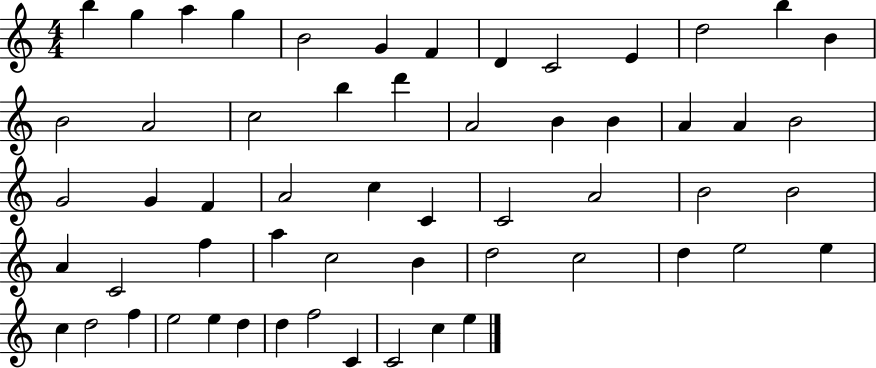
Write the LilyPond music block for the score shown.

{
  \clef treble
  \numericTimeSignature
  \time 4/4
  \key c \major
  b''4 g''4 a''4 g''4 | b'2 g'4 f'4 | d'4 c'2 e'4 | d''2 b''4 b'4 | \break b'2 a'2 | c''2 b''4 d'''4 | a'2 b'4 b'4 | a'4 a'4 b'2 | \break g'2 g'4 f'4 | a'2 c''4 c'4 | c'2 a'2 | b'2 b'2 | \break a'4 c'2 f''4 | a''4 c''2 b'4 | d''2 c''2 | d''4 e''2 e''4 | \break c''4 d''2 f''4 | e''2 e''4 d''4 | d''4 f''2 c'4 | c'2 c''4 e''4 | \break \bar "|."
}